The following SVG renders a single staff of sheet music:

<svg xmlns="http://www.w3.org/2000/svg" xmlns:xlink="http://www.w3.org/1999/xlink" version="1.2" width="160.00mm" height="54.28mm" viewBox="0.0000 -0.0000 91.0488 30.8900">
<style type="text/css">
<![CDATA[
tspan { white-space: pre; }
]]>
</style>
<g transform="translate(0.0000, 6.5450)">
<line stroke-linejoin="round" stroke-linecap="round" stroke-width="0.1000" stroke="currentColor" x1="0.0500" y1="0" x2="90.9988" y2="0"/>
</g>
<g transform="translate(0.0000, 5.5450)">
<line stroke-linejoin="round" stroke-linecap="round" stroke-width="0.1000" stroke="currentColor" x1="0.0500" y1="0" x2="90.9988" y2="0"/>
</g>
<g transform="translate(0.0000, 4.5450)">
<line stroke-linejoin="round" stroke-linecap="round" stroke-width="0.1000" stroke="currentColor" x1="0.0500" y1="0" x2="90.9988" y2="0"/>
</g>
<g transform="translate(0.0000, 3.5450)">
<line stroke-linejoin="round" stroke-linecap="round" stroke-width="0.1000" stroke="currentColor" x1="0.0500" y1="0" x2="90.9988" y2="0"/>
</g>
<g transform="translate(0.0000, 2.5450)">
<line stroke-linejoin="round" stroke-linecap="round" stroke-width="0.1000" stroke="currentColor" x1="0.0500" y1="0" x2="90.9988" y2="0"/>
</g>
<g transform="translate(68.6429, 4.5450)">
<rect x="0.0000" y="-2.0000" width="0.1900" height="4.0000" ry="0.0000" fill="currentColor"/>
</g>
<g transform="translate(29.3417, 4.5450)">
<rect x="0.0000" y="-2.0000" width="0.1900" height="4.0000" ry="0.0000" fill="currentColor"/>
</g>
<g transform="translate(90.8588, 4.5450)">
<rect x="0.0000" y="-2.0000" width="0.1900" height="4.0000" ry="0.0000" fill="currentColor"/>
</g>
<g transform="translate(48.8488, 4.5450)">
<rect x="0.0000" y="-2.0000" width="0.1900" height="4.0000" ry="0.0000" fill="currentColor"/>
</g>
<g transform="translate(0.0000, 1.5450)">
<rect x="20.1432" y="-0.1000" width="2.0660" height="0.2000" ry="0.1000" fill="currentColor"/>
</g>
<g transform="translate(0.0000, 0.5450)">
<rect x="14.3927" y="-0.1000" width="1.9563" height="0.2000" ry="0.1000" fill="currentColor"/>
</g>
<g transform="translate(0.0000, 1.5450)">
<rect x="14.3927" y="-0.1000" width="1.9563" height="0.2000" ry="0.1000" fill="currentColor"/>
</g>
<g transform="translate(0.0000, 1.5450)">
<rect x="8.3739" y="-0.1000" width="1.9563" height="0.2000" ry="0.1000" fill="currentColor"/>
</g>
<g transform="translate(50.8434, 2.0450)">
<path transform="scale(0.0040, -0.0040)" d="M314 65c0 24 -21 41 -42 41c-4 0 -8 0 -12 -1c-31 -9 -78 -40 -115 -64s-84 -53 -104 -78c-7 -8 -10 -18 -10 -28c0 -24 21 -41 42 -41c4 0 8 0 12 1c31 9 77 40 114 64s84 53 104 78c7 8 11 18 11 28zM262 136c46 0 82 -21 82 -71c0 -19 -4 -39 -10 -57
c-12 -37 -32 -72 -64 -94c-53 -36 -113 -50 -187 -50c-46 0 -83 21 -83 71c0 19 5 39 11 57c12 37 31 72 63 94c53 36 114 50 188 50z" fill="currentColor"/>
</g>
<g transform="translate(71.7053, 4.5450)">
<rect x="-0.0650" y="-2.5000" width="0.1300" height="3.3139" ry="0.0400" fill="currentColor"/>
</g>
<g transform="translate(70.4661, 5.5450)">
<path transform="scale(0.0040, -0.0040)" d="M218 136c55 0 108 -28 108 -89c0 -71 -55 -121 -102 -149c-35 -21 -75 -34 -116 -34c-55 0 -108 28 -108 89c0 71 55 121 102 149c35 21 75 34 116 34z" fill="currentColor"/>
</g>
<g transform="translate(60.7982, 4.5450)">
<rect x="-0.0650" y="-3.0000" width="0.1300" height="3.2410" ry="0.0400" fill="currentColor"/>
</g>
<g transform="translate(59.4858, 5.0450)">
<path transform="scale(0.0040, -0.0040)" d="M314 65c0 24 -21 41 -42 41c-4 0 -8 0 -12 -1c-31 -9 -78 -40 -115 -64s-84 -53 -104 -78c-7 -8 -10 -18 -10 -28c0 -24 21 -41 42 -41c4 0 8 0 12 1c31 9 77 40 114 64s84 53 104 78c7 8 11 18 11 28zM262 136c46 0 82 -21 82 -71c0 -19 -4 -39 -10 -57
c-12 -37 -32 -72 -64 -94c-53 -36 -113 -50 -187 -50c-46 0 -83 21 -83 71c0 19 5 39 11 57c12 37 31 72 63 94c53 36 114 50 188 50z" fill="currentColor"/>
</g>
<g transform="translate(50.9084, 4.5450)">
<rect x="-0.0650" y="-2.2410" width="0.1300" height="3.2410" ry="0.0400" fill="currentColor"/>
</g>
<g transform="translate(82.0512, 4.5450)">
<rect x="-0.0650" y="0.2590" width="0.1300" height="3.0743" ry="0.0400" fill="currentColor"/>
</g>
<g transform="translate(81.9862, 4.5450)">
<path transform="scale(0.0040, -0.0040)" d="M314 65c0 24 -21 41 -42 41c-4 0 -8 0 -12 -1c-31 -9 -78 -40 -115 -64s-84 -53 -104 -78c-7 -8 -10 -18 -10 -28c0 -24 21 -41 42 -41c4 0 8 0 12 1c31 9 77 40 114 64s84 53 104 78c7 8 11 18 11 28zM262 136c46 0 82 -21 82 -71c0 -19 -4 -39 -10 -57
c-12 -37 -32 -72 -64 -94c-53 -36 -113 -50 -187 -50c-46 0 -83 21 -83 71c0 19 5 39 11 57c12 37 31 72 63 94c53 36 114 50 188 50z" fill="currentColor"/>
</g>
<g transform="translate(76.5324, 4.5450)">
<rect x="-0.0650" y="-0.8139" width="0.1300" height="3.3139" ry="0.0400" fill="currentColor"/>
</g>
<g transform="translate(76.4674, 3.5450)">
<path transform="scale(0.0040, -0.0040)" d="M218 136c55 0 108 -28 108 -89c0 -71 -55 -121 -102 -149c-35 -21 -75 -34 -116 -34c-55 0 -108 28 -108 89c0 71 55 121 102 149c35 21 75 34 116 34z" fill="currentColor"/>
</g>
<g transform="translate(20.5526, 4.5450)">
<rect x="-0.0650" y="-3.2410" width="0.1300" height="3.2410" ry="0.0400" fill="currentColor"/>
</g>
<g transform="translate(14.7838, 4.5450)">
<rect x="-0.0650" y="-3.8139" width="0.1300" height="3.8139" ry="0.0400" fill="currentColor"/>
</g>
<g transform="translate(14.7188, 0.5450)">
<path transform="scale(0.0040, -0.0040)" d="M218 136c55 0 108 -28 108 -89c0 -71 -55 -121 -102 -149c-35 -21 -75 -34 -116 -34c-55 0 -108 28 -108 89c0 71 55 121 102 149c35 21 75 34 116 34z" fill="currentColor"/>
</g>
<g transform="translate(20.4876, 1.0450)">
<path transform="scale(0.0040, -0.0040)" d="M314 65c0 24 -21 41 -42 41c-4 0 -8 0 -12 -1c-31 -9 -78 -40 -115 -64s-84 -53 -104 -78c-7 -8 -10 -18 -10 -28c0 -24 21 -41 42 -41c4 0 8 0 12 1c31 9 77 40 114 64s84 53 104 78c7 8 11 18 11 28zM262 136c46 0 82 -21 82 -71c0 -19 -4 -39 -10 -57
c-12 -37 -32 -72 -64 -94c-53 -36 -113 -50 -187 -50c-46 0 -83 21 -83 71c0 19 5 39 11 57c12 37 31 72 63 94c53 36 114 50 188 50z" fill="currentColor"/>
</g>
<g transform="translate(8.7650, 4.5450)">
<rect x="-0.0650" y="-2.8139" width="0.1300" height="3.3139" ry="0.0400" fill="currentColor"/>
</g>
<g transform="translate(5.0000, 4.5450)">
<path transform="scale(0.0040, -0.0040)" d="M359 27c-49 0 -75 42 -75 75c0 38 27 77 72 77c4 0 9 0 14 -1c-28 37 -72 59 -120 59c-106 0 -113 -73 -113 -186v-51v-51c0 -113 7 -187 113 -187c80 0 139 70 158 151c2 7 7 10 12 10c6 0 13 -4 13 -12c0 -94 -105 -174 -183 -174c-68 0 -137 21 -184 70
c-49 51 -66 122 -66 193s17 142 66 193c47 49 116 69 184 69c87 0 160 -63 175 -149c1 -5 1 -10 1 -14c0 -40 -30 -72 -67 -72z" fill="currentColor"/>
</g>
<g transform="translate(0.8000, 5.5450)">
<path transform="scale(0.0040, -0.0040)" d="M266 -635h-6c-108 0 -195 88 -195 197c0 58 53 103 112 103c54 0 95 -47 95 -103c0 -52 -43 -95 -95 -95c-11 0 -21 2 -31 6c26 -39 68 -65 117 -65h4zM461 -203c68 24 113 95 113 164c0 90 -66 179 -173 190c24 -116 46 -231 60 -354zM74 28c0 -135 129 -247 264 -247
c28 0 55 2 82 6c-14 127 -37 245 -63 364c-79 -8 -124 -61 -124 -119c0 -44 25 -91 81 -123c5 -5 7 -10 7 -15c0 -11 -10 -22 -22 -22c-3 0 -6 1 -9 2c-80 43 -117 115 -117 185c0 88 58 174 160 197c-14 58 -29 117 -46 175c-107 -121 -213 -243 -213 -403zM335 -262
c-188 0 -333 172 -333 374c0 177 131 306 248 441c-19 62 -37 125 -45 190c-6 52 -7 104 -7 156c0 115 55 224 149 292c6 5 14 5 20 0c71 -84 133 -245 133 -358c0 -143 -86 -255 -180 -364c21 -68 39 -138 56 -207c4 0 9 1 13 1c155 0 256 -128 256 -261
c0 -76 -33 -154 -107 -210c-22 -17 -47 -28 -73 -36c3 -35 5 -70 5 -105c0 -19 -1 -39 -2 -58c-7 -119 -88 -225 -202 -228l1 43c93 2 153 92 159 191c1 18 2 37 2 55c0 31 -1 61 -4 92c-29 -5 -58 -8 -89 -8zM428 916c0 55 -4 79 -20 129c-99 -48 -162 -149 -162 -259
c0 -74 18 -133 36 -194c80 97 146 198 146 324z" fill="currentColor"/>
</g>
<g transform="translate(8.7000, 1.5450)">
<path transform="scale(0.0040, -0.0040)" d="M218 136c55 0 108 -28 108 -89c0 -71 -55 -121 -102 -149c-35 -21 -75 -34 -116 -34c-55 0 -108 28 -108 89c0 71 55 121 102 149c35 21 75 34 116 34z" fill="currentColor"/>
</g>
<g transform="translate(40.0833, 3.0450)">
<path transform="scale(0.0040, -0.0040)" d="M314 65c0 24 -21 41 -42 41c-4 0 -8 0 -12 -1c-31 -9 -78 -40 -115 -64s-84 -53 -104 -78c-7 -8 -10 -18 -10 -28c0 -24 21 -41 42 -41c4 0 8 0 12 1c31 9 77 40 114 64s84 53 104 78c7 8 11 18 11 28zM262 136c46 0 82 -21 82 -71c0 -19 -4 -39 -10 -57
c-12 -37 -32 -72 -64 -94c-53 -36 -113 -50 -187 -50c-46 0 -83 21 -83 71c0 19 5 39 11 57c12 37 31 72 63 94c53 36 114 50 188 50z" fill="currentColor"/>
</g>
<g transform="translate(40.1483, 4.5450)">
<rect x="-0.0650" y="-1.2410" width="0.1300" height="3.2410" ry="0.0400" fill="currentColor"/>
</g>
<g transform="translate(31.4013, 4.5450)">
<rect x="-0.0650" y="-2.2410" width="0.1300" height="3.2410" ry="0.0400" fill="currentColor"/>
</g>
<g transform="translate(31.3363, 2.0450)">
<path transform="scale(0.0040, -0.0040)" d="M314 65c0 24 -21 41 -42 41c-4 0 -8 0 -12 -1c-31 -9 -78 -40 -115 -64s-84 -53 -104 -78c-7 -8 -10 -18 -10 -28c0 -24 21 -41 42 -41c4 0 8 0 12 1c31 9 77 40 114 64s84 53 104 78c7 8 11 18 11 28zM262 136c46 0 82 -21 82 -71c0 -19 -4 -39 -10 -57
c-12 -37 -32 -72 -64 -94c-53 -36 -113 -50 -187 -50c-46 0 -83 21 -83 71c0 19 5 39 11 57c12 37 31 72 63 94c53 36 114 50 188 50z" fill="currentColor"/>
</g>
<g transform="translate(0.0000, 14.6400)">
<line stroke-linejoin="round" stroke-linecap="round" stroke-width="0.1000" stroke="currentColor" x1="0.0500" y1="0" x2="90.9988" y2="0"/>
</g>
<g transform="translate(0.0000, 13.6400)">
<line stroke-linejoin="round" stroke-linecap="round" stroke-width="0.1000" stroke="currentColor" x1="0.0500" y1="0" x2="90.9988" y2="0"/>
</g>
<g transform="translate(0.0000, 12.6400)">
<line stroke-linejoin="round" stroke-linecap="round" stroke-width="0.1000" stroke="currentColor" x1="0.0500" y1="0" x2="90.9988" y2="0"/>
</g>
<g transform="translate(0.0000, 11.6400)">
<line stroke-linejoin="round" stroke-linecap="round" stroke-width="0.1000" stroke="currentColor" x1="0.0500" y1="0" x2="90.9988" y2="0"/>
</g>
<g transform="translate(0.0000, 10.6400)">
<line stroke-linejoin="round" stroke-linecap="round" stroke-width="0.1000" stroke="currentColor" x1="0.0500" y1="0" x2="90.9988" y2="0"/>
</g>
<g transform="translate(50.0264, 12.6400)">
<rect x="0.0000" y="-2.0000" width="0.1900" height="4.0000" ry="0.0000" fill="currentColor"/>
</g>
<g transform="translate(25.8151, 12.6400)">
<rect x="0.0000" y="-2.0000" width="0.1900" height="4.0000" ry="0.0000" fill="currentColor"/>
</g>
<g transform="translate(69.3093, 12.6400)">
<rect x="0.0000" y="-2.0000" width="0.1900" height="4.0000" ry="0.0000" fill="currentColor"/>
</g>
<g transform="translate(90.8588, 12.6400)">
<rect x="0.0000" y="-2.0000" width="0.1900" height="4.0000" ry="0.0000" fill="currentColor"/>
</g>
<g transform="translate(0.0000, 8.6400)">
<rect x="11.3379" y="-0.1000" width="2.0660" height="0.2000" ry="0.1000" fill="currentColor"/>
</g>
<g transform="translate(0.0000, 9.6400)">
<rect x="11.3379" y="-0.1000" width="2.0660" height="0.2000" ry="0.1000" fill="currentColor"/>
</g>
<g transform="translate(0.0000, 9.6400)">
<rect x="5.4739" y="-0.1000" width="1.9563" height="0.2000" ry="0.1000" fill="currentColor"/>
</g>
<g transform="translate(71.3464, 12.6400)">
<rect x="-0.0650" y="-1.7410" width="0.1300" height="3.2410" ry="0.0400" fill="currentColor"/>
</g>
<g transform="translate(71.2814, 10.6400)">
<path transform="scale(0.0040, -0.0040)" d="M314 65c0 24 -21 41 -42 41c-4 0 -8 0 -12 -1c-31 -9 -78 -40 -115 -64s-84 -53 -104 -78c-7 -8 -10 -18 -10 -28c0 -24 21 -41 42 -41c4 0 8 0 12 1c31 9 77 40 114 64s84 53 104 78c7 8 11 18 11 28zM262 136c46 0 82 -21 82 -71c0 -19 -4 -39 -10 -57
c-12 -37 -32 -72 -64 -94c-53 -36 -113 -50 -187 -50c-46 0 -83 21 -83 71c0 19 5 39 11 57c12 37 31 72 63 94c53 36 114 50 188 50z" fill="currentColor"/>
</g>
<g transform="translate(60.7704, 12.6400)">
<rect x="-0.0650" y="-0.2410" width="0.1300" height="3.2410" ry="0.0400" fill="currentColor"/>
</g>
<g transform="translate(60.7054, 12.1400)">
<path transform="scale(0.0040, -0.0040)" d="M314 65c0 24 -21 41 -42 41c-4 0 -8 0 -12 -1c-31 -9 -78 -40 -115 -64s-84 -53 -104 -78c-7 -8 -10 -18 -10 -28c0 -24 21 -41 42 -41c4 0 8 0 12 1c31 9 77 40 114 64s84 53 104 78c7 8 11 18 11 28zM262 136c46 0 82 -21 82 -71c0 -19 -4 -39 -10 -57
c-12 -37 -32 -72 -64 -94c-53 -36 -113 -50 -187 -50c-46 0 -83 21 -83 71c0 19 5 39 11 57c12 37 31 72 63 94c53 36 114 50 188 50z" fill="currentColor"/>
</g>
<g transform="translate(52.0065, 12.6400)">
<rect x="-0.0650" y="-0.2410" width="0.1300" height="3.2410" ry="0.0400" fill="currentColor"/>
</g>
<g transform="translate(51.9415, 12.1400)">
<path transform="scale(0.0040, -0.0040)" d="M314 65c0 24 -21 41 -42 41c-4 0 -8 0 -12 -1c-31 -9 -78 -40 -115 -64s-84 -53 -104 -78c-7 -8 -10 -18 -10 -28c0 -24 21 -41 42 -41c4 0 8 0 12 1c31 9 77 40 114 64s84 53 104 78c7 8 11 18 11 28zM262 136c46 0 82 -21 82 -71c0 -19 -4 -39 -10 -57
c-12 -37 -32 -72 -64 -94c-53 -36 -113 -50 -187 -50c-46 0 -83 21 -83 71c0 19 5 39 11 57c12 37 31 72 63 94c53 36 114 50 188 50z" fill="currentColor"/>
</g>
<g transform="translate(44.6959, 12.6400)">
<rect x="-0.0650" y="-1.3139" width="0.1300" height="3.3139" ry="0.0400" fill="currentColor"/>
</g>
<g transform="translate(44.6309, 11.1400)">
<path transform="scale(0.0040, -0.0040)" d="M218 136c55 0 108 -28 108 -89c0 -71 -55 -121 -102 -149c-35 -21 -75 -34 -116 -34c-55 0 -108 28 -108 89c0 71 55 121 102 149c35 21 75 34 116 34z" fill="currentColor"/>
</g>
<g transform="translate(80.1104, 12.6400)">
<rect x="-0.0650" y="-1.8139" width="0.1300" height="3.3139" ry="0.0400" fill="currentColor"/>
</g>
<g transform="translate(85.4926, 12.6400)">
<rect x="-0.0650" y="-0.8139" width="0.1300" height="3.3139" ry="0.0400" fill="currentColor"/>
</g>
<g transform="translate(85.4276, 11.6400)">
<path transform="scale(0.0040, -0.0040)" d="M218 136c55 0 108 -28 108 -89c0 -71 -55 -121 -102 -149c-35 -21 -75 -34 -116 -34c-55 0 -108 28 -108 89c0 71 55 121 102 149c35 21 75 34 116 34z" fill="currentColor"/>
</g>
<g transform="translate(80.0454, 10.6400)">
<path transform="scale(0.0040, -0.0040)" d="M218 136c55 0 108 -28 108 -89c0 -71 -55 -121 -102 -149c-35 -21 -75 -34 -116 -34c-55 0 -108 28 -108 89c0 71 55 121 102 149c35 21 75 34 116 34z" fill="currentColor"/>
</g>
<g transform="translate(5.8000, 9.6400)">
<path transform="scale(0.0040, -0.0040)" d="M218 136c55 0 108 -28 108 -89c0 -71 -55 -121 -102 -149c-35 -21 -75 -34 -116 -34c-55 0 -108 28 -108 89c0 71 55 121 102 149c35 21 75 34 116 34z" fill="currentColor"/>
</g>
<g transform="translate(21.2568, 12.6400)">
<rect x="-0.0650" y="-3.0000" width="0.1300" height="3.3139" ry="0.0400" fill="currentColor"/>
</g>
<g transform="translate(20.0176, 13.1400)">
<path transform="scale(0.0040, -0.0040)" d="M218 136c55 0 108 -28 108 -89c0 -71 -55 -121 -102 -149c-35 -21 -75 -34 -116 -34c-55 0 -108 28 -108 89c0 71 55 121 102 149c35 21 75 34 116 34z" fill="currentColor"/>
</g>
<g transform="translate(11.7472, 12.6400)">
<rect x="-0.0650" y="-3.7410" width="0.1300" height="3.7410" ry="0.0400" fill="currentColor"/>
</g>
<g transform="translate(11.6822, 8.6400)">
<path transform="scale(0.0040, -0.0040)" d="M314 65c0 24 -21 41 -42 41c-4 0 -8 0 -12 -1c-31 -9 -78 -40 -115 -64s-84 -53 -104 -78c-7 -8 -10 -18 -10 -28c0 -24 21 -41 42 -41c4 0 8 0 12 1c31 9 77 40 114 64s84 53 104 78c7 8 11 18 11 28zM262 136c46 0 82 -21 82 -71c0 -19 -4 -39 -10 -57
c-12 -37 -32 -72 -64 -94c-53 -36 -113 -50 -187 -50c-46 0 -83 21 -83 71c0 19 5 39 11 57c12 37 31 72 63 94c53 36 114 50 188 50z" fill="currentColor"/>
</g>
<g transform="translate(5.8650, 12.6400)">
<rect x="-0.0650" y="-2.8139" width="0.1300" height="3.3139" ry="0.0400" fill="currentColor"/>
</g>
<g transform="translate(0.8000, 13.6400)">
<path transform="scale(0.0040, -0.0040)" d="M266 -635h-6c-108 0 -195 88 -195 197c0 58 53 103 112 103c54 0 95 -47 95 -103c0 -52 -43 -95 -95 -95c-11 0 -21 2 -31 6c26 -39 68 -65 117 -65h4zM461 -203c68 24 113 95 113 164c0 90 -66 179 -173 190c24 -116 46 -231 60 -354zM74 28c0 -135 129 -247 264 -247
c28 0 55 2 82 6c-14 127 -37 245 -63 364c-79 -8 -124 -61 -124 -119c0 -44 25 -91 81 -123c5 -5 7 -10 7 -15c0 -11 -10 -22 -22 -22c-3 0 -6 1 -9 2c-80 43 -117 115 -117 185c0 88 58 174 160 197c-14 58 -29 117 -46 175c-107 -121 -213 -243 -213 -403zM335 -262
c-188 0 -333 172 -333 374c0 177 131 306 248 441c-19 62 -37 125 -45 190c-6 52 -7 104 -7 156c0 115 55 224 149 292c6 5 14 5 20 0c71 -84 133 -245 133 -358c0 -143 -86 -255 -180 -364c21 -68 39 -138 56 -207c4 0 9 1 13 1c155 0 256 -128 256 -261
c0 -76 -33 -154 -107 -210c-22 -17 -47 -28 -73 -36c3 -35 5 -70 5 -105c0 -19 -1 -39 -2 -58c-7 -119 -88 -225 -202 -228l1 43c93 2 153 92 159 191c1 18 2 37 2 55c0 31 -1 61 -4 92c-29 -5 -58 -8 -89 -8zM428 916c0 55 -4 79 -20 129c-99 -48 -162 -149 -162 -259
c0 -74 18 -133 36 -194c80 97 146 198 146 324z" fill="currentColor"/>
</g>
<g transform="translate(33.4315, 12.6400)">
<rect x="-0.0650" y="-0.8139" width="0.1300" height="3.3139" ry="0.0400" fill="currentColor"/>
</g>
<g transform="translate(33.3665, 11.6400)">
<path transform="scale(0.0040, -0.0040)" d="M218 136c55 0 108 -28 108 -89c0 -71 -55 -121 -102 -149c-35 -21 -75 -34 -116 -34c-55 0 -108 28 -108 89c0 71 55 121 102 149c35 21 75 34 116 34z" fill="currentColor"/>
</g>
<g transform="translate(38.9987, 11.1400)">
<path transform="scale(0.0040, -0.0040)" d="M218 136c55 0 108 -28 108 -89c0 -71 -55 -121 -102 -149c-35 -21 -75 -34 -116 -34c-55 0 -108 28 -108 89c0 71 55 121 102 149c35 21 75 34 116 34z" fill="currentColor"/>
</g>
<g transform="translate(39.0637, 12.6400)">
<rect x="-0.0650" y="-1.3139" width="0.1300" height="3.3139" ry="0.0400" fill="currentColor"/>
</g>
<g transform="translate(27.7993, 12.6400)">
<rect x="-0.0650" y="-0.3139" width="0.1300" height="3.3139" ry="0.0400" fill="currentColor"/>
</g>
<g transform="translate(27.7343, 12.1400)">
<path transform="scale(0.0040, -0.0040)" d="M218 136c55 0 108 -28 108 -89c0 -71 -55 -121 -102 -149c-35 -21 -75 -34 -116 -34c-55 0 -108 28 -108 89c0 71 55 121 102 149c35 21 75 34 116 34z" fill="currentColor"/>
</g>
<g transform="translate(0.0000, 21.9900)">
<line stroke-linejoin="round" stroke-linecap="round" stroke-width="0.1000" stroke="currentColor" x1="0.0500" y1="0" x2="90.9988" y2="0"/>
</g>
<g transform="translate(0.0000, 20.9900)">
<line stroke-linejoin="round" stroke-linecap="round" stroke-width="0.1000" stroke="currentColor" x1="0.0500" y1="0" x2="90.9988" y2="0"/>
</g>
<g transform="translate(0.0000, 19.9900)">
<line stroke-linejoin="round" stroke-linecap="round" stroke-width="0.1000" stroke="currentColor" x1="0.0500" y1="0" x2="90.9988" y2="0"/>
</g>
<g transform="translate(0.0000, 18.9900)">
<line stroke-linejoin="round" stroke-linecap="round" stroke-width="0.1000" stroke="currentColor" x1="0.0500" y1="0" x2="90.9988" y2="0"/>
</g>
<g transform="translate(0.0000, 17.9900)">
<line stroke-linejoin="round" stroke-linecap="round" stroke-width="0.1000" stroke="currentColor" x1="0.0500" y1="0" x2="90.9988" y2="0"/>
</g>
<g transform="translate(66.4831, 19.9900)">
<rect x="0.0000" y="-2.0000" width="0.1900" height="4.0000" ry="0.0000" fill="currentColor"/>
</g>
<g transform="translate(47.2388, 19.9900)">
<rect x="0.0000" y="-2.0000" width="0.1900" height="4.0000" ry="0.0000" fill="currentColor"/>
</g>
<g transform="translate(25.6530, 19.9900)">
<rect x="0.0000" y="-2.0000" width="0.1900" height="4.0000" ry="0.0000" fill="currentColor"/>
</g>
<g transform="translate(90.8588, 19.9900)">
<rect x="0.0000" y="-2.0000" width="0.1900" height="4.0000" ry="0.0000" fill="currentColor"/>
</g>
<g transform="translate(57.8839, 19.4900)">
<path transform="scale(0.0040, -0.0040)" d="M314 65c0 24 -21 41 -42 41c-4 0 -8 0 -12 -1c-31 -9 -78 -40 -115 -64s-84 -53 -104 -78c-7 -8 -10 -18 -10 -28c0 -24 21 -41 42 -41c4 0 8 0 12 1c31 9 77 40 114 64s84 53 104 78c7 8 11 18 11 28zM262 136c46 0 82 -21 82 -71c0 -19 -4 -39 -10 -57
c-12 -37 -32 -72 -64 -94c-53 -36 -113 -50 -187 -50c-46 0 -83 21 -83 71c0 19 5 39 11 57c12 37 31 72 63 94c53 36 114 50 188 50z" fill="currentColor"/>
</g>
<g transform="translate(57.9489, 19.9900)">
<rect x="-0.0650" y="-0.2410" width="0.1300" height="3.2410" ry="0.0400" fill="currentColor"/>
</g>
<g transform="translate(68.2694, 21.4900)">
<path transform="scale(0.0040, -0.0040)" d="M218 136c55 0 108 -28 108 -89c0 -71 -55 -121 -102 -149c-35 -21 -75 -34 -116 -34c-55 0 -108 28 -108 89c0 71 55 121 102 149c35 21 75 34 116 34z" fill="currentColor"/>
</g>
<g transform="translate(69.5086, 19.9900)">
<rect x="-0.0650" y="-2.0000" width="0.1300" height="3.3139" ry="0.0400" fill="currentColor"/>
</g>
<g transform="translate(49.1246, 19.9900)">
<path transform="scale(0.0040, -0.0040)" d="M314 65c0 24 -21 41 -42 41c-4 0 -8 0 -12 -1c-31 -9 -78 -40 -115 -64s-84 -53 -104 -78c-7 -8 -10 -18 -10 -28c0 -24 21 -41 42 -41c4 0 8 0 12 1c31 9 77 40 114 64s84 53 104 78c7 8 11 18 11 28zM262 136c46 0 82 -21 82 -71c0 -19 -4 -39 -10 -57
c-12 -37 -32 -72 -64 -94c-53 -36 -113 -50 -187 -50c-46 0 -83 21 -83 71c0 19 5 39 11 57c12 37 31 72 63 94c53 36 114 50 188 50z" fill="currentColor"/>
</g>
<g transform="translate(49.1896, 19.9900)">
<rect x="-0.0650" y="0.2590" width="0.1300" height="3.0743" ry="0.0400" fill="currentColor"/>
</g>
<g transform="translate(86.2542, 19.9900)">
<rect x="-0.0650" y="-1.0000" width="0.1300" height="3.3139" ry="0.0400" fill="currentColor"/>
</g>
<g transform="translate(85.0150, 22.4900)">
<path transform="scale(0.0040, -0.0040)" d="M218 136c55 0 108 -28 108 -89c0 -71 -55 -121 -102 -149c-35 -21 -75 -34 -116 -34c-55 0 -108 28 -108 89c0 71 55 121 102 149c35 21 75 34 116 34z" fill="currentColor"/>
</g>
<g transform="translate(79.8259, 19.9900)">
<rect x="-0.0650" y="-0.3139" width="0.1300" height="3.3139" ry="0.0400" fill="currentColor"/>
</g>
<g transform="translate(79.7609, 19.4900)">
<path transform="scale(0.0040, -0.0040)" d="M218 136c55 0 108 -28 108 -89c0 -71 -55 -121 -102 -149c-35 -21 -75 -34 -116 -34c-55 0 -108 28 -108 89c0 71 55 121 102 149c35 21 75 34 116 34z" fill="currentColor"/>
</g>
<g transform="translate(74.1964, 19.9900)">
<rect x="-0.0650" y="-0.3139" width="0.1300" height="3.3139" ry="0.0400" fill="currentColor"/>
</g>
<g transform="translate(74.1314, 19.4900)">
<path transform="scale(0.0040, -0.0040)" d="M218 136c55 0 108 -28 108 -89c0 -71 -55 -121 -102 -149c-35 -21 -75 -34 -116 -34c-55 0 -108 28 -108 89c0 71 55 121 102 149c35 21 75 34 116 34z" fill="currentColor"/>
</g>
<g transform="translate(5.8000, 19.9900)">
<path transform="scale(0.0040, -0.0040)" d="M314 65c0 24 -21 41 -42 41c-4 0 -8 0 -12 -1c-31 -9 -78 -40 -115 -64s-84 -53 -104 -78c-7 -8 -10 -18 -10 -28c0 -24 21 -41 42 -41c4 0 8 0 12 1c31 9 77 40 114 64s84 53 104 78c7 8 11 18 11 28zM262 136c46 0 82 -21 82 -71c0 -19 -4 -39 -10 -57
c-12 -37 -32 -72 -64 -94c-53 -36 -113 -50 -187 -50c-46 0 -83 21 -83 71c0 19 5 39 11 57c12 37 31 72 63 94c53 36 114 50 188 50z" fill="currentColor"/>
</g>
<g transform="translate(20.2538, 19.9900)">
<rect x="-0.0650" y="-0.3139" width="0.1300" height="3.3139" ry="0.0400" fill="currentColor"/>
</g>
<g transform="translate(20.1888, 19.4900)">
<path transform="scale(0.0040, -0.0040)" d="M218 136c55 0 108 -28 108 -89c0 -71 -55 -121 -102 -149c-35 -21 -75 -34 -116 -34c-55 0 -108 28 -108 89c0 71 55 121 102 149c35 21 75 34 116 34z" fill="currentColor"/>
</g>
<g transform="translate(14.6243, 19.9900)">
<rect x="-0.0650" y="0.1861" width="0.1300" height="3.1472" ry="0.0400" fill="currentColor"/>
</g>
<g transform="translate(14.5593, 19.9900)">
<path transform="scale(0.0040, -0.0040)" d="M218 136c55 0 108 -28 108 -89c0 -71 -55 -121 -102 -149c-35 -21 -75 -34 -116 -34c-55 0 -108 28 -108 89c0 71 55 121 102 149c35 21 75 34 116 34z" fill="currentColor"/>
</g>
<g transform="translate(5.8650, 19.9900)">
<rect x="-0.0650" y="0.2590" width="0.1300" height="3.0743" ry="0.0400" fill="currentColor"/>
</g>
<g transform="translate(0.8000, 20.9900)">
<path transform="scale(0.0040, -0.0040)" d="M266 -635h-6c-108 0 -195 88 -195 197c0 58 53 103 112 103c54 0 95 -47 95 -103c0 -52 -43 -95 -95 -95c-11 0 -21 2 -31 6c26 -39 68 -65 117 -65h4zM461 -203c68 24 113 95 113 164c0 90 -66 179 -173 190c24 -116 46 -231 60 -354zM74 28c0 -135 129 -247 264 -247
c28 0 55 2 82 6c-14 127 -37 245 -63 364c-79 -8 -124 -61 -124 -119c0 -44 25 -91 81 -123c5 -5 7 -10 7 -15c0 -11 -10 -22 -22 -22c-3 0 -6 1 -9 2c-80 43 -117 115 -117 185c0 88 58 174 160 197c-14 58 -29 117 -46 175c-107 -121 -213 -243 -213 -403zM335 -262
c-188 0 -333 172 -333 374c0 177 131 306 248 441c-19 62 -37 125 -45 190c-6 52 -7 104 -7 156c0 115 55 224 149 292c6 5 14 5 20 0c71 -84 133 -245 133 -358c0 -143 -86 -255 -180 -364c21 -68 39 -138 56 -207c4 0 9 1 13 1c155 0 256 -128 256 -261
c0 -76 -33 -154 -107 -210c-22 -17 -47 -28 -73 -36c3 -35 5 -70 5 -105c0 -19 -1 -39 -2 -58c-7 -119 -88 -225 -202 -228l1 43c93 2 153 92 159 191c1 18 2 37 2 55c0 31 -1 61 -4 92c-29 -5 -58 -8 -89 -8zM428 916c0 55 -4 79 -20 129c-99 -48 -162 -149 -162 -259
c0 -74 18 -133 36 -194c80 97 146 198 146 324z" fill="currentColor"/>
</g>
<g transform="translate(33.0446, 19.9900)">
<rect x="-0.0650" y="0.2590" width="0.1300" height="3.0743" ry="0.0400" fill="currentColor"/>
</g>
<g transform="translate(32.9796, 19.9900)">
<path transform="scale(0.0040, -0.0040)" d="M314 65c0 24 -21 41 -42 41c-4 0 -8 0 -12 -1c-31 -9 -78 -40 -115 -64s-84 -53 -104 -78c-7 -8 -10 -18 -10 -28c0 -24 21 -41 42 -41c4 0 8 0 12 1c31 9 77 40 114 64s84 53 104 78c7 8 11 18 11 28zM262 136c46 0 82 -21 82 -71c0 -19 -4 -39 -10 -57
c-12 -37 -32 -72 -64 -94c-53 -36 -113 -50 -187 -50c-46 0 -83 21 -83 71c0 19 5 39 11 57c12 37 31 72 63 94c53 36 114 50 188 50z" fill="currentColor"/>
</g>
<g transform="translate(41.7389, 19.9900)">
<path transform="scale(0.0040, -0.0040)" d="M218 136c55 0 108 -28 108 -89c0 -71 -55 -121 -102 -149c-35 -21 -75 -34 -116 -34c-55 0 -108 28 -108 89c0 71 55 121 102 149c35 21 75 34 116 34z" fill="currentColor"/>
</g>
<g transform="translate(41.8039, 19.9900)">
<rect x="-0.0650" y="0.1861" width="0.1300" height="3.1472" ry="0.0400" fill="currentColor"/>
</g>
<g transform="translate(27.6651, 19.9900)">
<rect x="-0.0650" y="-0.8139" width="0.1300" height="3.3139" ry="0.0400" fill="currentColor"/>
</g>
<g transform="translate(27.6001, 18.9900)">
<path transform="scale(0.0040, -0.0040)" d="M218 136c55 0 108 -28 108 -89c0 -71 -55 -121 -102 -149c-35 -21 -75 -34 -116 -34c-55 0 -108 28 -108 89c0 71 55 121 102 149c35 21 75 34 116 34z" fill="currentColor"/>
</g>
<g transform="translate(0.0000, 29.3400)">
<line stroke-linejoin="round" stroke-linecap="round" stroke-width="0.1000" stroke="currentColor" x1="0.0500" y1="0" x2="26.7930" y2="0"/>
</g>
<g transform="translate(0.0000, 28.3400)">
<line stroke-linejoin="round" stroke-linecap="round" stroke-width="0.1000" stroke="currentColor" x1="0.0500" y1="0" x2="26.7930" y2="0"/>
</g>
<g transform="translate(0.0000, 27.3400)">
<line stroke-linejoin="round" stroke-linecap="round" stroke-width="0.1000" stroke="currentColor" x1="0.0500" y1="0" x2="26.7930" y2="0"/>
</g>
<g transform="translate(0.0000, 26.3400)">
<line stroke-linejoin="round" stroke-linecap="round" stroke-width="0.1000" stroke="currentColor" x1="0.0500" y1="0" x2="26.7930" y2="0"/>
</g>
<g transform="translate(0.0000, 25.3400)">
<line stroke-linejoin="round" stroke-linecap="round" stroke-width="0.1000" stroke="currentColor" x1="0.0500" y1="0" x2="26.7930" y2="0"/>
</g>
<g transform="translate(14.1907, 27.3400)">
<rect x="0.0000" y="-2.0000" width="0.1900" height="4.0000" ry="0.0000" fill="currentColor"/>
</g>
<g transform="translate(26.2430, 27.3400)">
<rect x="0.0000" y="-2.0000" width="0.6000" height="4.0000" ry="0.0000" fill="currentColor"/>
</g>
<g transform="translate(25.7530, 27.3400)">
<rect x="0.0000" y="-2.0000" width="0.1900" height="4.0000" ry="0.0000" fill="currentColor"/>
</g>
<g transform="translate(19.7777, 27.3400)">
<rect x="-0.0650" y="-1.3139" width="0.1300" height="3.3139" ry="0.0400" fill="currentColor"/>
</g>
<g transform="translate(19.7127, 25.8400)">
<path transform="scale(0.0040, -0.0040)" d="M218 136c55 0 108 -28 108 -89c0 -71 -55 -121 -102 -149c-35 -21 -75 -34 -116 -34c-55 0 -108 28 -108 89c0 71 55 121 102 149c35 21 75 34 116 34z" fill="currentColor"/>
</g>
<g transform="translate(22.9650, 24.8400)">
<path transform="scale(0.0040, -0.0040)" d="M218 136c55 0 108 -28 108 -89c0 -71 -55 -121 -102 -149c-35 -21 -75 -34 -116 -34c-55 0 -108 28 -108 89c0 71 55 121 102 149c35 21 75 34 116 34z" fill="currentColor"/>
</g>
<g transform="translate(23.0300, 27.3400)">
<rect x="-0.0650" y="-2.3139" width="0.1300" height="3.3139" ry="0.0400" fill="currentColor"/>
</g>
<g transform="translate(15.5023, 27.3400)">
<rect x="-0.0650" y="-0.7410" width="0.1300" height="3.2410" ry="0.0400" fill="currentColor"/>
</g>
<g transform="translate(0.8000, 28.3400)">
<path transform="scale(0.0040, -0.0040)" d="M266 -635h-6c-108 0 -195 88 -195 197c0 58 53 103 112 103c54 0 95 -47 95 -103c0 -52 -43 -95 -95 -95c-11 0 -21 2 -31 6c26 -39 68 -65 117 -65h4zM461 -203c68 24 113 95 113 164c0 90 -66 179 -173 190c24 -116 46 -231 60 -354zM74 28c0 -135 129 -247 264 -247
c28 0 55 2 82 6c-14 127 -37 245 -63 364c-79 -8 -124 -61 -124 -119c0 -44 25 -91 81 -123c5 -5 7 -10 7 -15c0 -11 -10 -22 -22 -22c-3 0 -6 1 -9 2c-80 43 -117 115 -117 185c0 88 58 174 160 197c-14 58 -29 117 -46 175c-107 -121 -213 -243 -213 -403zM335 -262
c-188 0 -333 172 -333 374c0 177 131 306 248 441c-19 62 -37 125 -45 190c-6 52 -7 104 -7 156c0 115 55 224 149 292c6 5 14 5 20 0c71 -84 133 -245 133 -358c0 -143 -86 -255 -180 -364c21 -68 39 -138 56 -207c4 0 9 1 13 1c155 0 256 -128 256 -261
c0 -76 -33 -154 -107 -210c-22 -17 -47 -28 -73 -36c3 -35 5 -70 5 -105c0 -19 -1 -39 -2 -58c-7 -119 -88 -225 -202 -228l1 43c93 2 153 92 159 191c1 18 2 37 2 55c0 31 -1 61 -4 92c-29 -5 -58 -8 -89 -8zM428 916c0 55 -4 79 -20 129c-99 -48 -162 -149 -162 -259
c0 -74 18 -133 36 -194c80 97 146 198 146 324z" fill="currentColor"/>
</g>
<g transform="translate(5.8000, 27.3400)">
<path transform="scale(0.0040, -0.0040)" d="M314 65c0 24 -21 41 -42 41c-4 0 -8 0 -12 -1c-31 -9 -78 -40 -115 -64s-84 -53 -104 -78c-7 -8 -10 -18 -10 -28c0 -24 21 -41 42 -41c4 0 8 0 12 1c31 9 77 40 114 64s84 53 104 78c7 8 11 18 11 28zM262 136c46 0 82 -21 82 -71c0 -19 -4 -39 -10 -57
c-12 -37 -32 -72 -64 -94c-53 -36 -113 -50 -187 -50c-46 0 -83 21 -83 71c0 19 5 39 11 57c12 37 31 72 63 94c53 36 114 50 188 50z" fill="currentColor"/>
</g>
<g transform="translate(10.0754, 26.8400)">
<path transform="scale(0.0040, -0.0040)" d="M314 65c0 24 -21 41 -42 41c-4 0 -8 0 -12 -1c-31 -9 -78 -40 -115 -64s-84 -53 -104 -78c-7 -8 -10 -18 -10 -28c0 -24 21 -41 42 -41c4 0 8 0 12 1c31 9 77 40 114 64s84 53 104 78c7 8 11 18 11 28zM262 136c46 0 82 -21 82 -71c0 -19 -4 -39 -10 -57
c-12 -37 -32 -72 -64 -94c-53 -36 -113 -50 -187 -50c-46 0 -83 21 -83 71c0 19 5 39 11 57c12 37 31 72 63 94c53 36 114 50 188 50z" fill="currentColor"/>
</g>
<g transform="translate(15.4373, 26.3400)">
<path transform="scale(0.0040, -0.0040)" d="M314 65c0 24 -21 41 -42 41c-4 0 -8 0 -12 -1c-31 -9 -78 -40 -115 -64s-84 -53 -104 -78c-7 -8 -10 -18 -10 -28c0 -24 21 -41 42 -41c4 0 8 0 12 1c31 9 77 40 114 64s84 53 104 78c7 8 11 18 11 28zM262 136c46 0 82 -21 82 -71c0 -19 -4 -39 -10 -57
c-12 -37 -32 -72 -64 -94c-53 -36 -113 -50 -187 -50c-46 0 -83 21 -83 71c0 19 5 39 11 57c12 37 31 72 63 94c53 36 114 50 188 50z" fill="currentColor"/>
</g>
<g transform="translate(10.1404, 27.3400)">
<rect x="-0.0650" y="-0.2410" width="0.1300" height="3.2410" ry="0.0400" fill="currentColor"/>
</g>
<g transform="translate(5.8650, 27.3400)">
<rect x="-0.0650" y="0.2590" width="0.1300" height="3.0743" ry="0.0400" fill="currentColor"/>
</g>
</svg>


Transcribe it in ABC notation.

X:1
T:
M:C
L:1/8
K:C
a2 c'2 b4 | g4 e4 | g4 A4 | G2 d2 B4 |
a2 c'4 A2 | c2 d2 e2 e2 | c4 c4 | f4 f2 d2 |
B4 B2 c2 | d2 B4 B2 | B4 c4 | F2 c2 c2 D2 |
B4 c4 | d4 e2 g2 |]